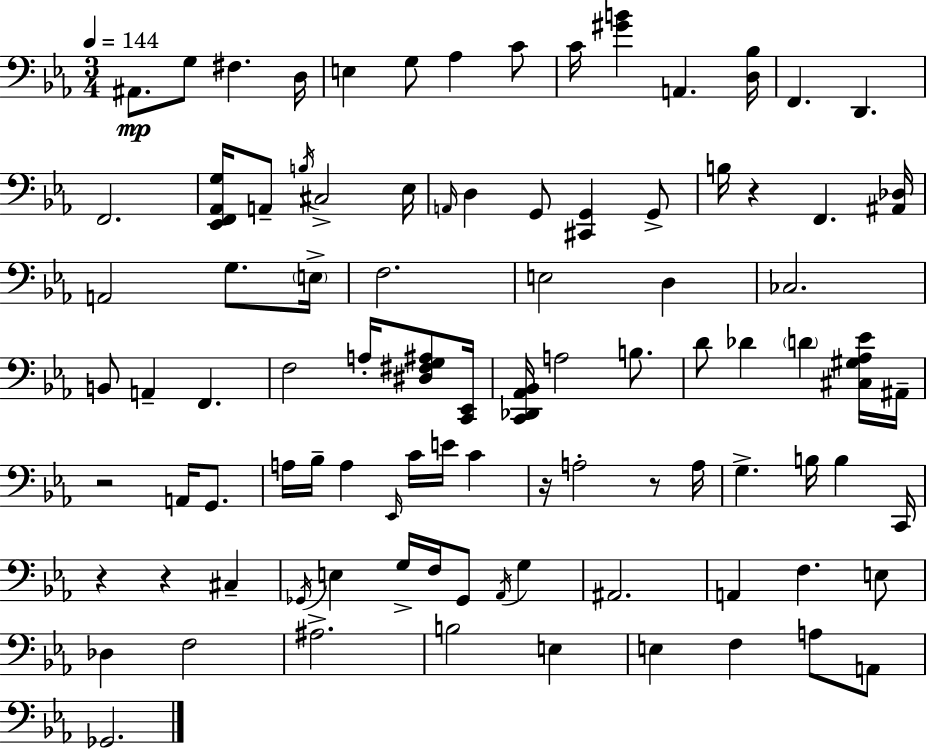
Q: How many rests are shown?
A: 6